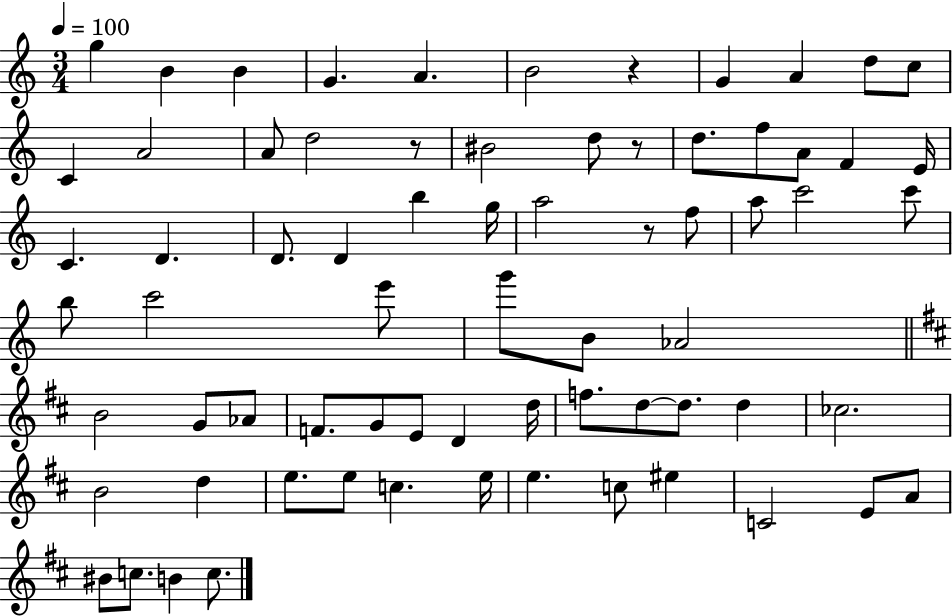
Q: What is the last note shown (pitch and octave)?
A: C5